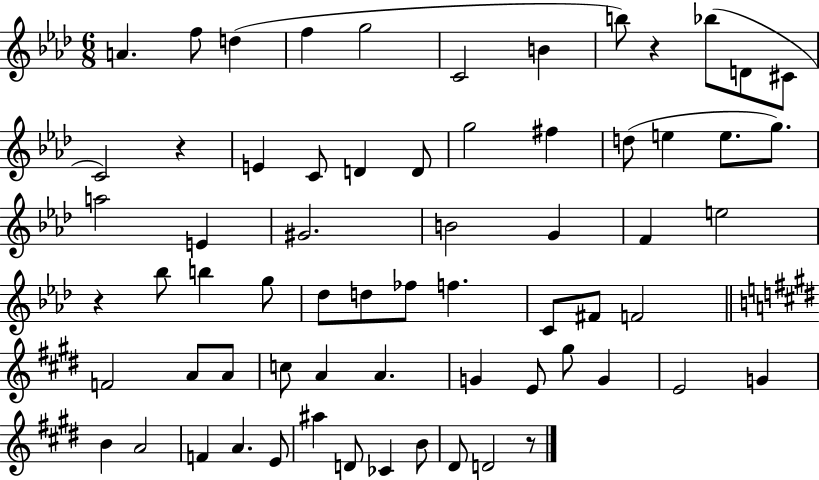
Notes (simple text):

A4/q. F5/e D5/q F5/q G5/h C4/h B4/q B5/e R/q Bb5/e D4/e C#4/e C4/h R/q E4/q C4/e D4/q D4/e G5/h F#5/q D5/e E5/q E5/e. G5/e. A5/h E4/q G#4/h. B4/h G4/q F4/q E5/h R/q Bb5/e B5/q G5/e Db5/e D5/e Fb5/e F5/q. C4/e F#4/e F4/h F4/h A4/e A4/e C5/e A4/q A4/q. G4/q E4/e G#5/e G4/q E4/h G4/q B4/q A4/h F4/q A4/q. E4/e A#5/q D4/e Cb4/q B4/e D#4/e D4/h R/e